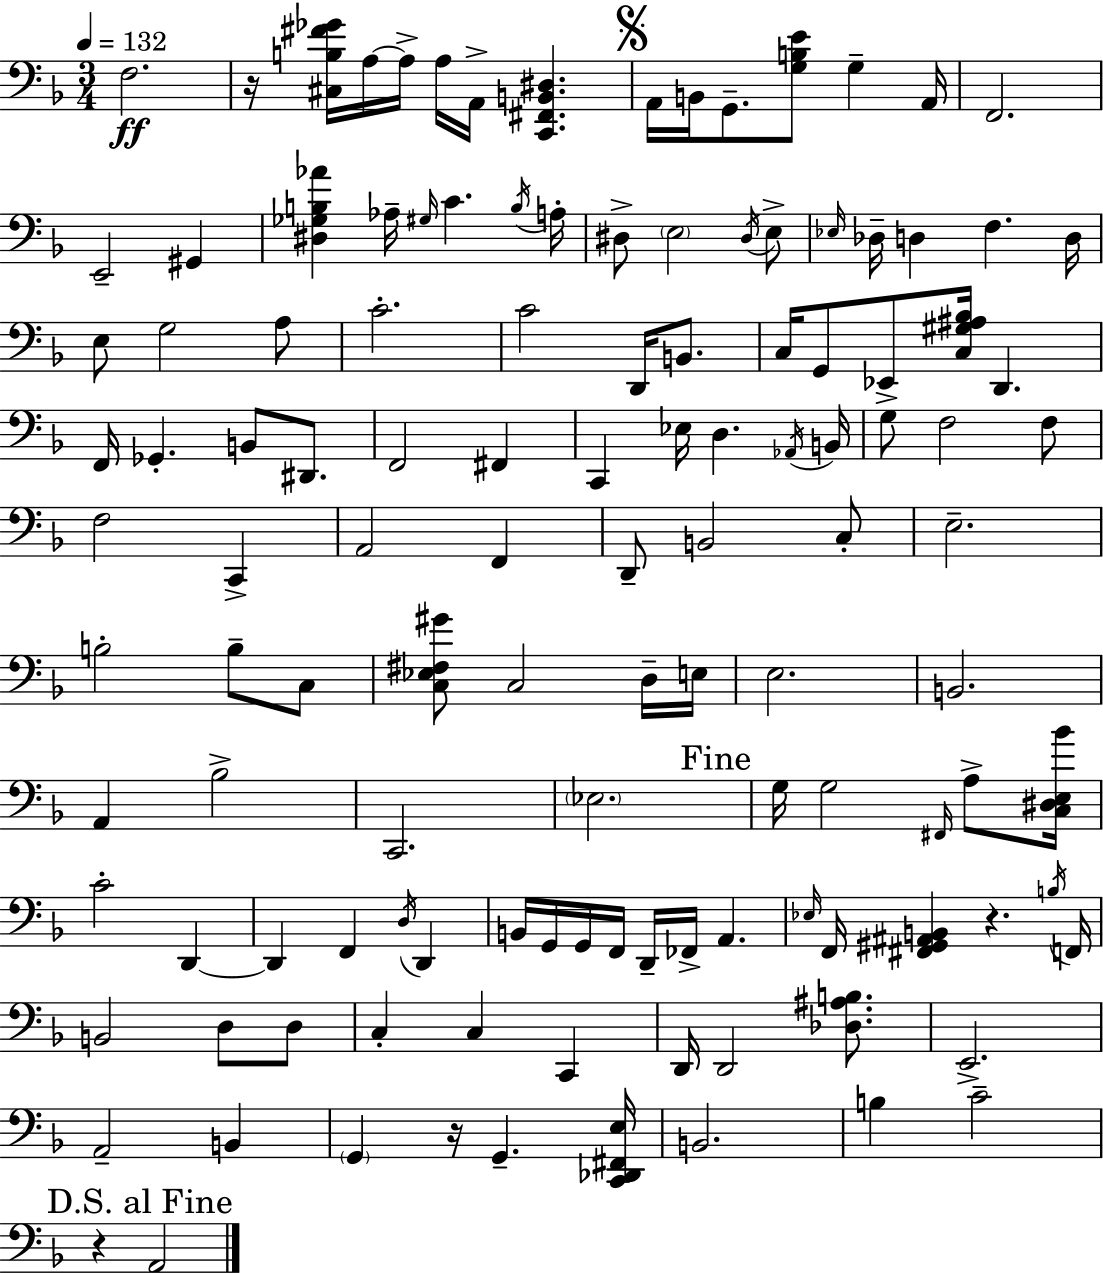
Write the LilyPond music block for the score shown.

{
  \clef bass
  \numericTimeSignature
  \time 3/4
  \key d \minor
  \tempo 4 = 132
  f2.\ff | r16 <cis b fis' ges'>16 a16~ a16-> a16 a,16-> <c, fis, b, dis>4. | \mark \markup { \musicglyph "scripts.segno" } a,16 b,16 g,8.-- <g b e'>8 g4-- a,16 | f,2. | \break e,2-- gis,4 | <dis ges b aes'>4 aes16-- \grace { gis16 } c'4. \acciaccatura { b16 } a16-. | dis8-> \parenthesize e2 \acciaccatura { dis16 } e8-> | \grace { ees16 } des16-- d4 f4. d16 | \break e8 g2 a8 | c'2.-. | c'2 d,16 b,8. | c16 g,8 ees,8-> <c gis ais bes>16 d,4. | \break f,16 ges,4.-. b,8 dis,8. | f,2 fis,4 | c,4 ees16 d4. \acciaccatura { aes,16 } b,16 | g8 f2 f8 | \break f2 c,4-> | a,2 f,4 | d,8-- b,2 c8-. | e2.-- | \break b2-. b8-- c8 | <c ees fis gis'>8 c2 d16-- e16 | e2. | b,2. | \break a,4 bes2-> | c,2. | \parenthesize ees2. | \once \override Score.RehearsalMark.break-visibility = #begin-of-line-invisible \once \override Score.RehearsalMark.self-alignment-X = #RIGHT \mark "Fine" g16 g2 \grace { fis,16 } a8-> <c dis e bes'>16 | \break c'2-. d,4~ | d,4 f,4 \acciaccatura { d16 } d,4 | b,16 g,16 g,16 f,16 d,16-- fes,16-> a,4. | \grace { ees16 } f,16 <fis, gis, ais, b,>4 r4. \acciaccatura { b16 } f,16 | \break b,2 d8 d8 | c4-. c4 c,4 | d,16 d,2 <des ais b>8. | e,2.-> | \break a,2-- b,4 | \parenthesize g,4 r16 g,4.-- <c, des, fis, e>16 | b,2. | b4 c'2-- | \break r4 a,2 | \once \override Score.RehearsalMark.break-visibility = #begin-of-line-invisible \once \override Score.RehearsalMark.self-alignment-X = #RIGHT \mark "D.S. al Fine" \bar "|."
}